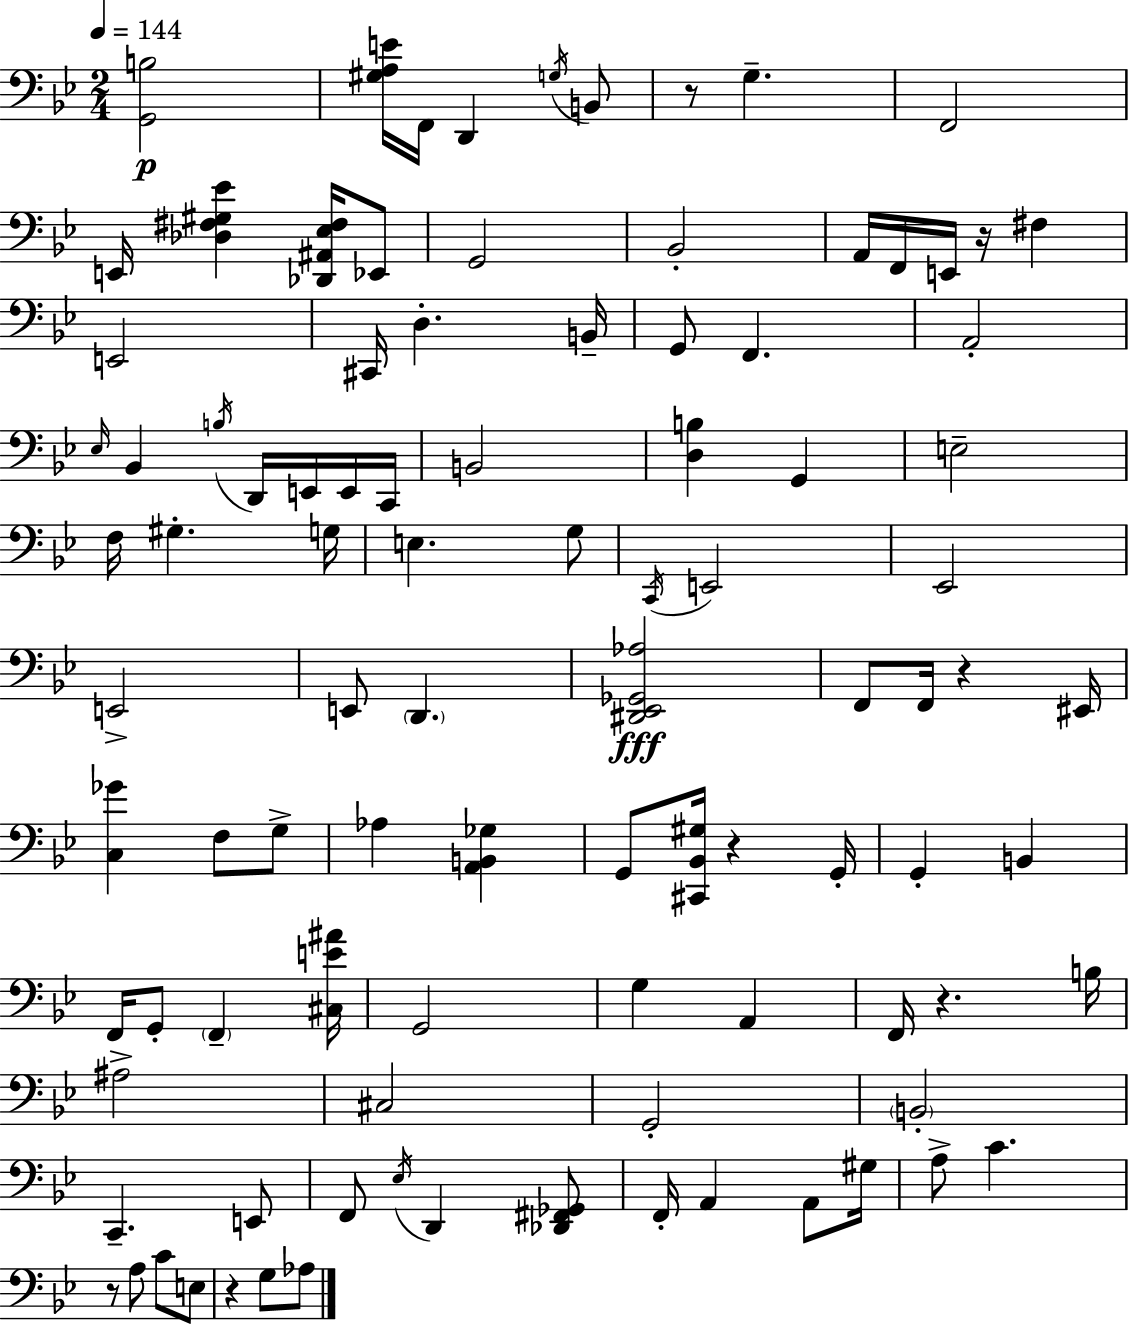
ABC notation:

X:1
T:
M:2/4
L:1/8
Q:1/4=144
K:Bb clef=bass
!p![G,,=B,]4 | [^G,A,=E]/2 F,,/2 D,,2 {/=G,/2} =B,, | z !tenuto!G,3 | F,,4 |
=E,,/2 [_D,^F,^G,_E]2 [_D,,^A,,_E,^F,]/2 _E,, | G,,4 | .B,,4 | A,,/2 F,,/2 =E,,/2 z/2 ^F,2 |
=E,,4 | ^C,,/2 .D,3 !tenuto!=B,,/2 | G,, F,,3 | .A,,4 |
{E,/2} B,,2 {/=B,/2} D,,/2 =E,,/2 =E,,/2 C,,/2 | =B,,4 | [D,=B,]2 G,,2 | !tenuto!=E,4 |
F,/2 .^G,3 =G,/2 | =E,3 G, | {/C,,/2} =E,,4 | E,,4 |
!accent!=E,,4 | =E,, D,,3 | !fff![^D,,E,,_G,,_A,]4 | F,, F,,/2 z2 ^E,,/2 |
[C,_G]2 F, !accent!=G, | _A,2 [=A,,=B,,_G,]2 | G,, [^C,,B,,^G,]/2 z2 .=G,,/2 | .G,,2 =B,,2 |
F,,/2 .G,, !tenuto!F,,2 [^C,=E^A]/2 | G,,4 | G,2 A,,2 | F,,/2 z3 =B,/2 |
!accent!^A,4 | ^C,4 | .G,,4 | .=B,,4 |
!tenuto!C,,3 =E,, | F,, {/E,/2} D,,2 [_D,,^F,,_G,,] | .F,,/2 A,,2 A,, ^G,/2 | !accent!A, C3 |
z A, C =E, | z2 G, _A, |]